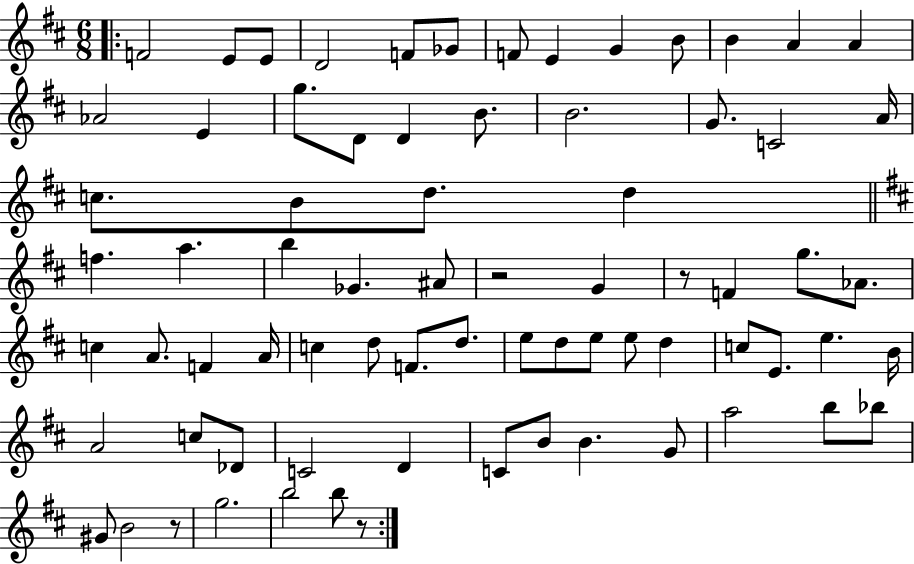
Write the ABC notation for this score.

X:1
T:
M:6/8
L:1/8
K:D
|: =F4 E E | D4 =F _G | =F E2 G2 B | B2 A2 A2 |
_A4 E2 | g3/2 D D2 B3/2 | B6 | G3/2 =C4 A/2 |
=c3/2 B d3/2 d2 ||
K:D
=f3 a3 | b2 _G3 ^A | z4 G2 | z =F2 g3/2 _A3/2 |
=c2 A3/2 =F2 A/2 | =c2 d =F3/2 d3/2 | e d e e d2 | =c E3/2 e3 B/2 |
A4 =c _D | =C4 D2 | =C B B3 G | a4 b _b |
^G B4 z | g6 | b4 b z :|